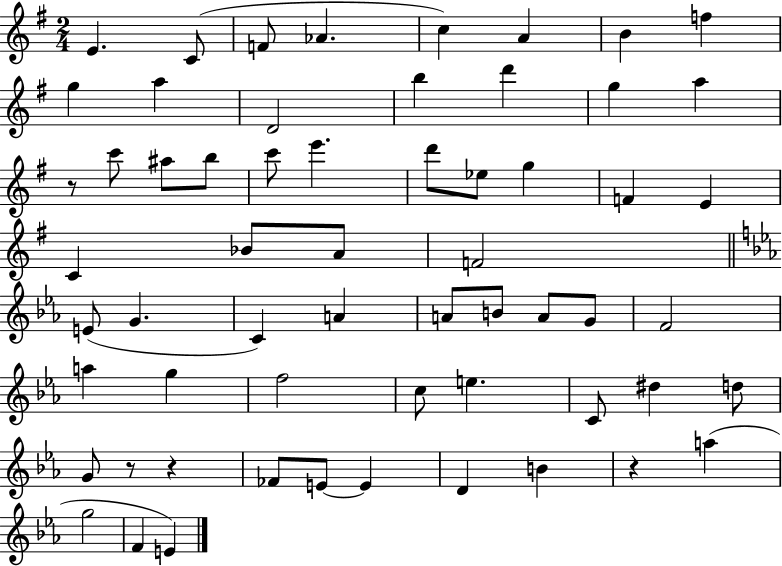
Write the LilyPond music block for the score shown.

{
  \clef treble
  \numericTimeSignature
  \time 2/4
  \key g \major
  e'4. c'8( | f'8 aes'4. | c''4) a'4 | b'4 f''4 | \break g''4 a''4 | d'2 | b''4 d'''4 | g''4 a''4 | \break r8 c'''8 ais''8 b''8 | c'''8 e'''4. | d'''8 ees''8 g''4 | f'4 e'4 | \break c'4 bes'8 a'8 | f'2 | \bar "||" \break \key c \minor e'8( g'4. | c'4) a'4 | a'8 b'8 a'8 g'8 | f'2 | \break a''4 g''4 | f''2 | c''8 e''4. | c'8 dis''4 d''8 | \break g'8 r8 r4 | fes'8 e'8~ e'4 | d'4 b'4 | r4 a''4( | \break g''2 | f'4 e'4) | \bar "|."
}